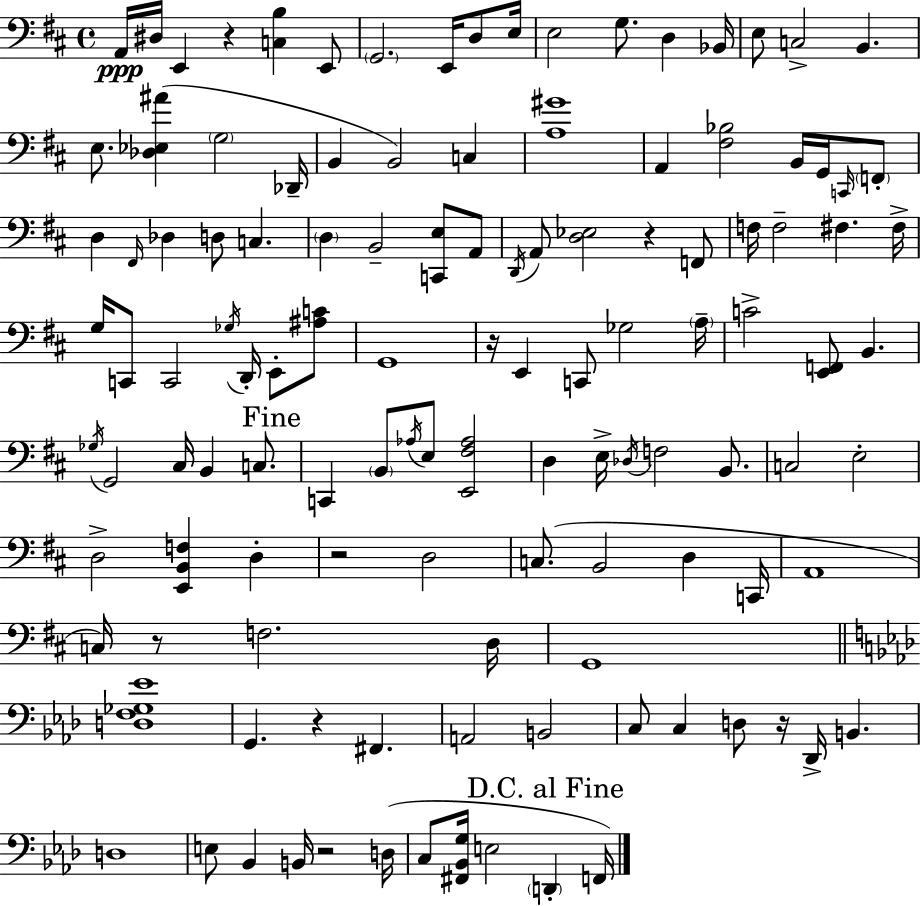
X:1
T:
M:C
L:1/8
K:D clef=bass
!ppp!A,,/2 ^D,/2 E,,2 z2 [=C,B,]2 E,, | G,,6 E,,/2 D, E,/2 | E,4 G,3/2 D,2 _B,,/2 | E, !accent!=C,4 B,,3 |
E,3/2 ([_D,_E,^A]2 G,4 !tenuto!_D,,/2 | B,,2 B,,4) =C,2 | [A,^G]8 | A,,2 [F,_B,]4 =B,,/2 G,,/2 {=C,,/2} .=F,, |
D,2 {F,,/2} _D,2 =D, =C,3 | D,2 !tenuto!B,,4 [=C,,E,] A,, | {/D,,/2} A,, [D,_E,]4 z2 =F,, | =F,/2 !tenuto!=F,4 ^F,3 !accent!^F,/2 |
G,/2 =C,, =C,,4 {/_G,/2} .D,,/2 .E,, [^A,=C] | G,,8 | z/2 E,,2 =C,, _G,4 !tenuto!A,/2 | !accent!=C4 [E,,=F,,] B,,3 |
{/_G,/2} =G,,4 C,/2 B,,2 =C,3/2 "^Fine"| =C,,2 B,, {/_A,/2} E, [E,,F,_A,]4 | D,2 !accent!E,/2 {/_D,/2} =F,4 B,,3/2 | =C,4 .E,4 |
!accent!D,4 [E,,B,,=F,]2 .D,2 | z4 D,4 | (=C,3/2 B,,4 D,2 =C,,/2 | A,,8 |
=C,/2) z =F,6 D,/2 | G,,8 ||
K:Ab clef=bass
[=D,F,_G,E]8 | G,,3 z2 ^F,,3 | =A,,4 =B,,4 | C, C,2 =D, z/2 !accent!_D,,/2 =B,,3 |
=D,8 | =E, B,,2 =B,,/2 z4 (=D,/2 | C, [^F,,B,,G,]/2 =E,4 .=D,,2 =F,,/2) "^D.C. al Fine"|]